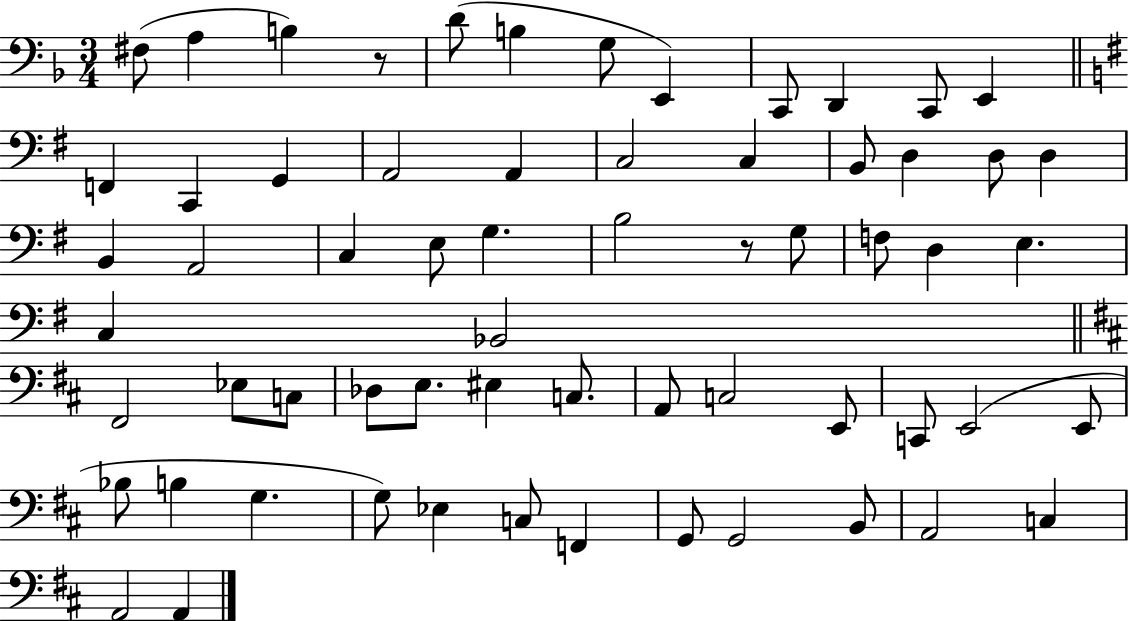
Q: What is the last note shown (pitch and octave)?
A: A2